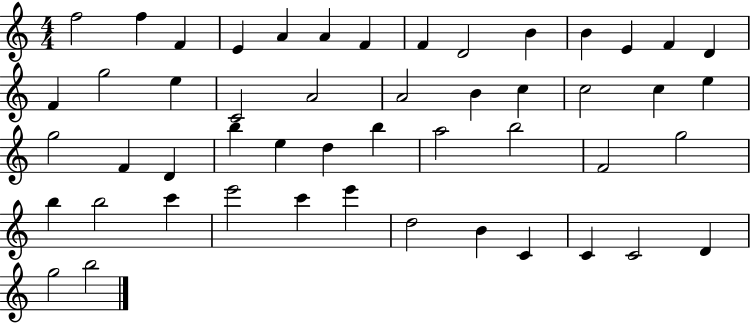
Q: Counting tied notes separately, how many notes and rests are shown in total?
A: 50